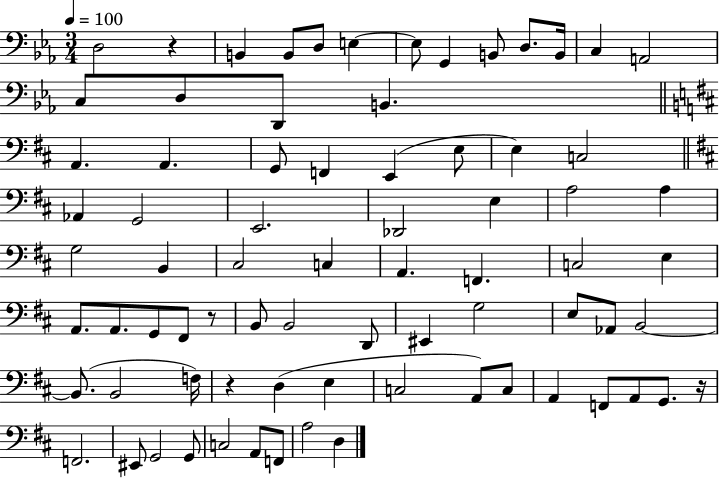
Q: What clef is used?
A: bass